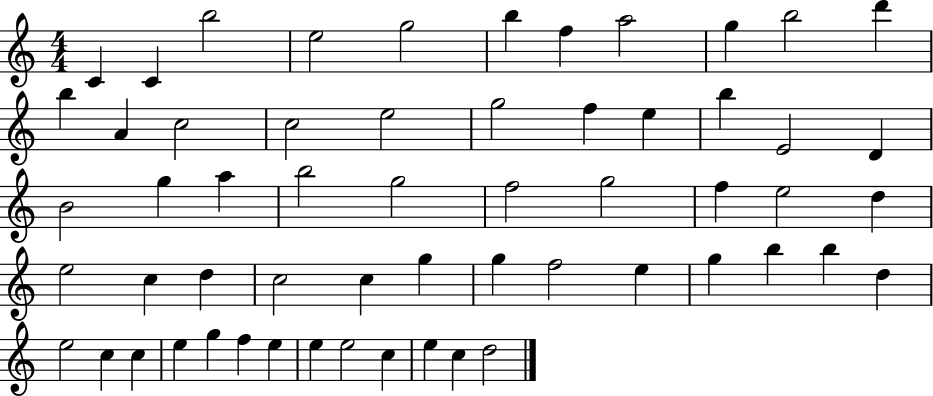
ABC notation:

X:1
T:
M:4/4
L:1/8
K:C
C2 C2 b4 | e4 g4 | b2 f2 a4 | g2 b4 d'2 |
b2 A2 c4 | c4 e4 | g4 f2 e2 | b2 E4 D2 |
B4 g2 a2 | b4 g4 | f4 g4 | f2 e4 d2 |
e4 c2 d2 | c4 c2 g2 | g2 f4 e2 | g2 b2 b2 d2 |
e4 c2 c2 | e2 g2 f2 e2 | e2 e4 c2 | e2 c2 d4 |]